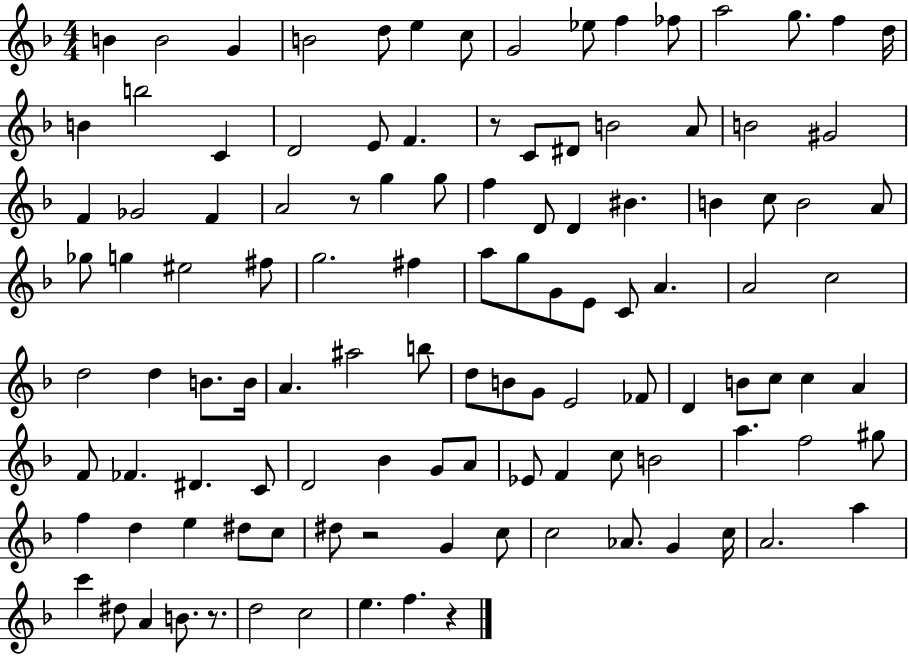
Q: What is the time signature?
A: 4/4